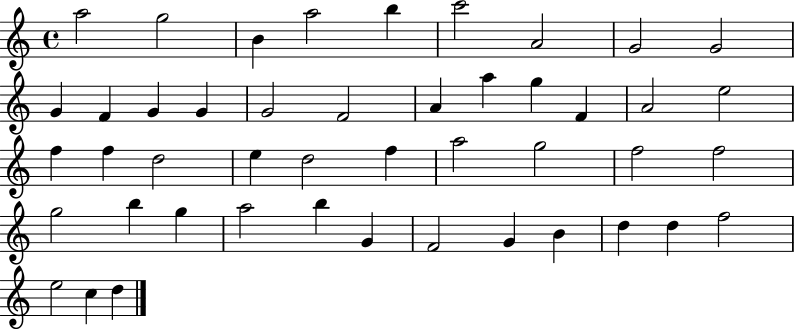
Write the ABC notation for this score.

X:1
T:
M:C
L:1/8
K:C
a4 g4 | B2 a4 b2 | c'4 A4 | G4 G4 |
G2 F2 G2 G2 | G4 F4 | A2 a2 g2 F2 | A4 e4 |
f2 f2 d4 | e2 d4 f2 | a4 g4 | f4 f4 |
g4 b2 g2 | a4 b2 G2 | F4 G2 B2 | d2 d2 f4 |
e4 c2 d2 |]